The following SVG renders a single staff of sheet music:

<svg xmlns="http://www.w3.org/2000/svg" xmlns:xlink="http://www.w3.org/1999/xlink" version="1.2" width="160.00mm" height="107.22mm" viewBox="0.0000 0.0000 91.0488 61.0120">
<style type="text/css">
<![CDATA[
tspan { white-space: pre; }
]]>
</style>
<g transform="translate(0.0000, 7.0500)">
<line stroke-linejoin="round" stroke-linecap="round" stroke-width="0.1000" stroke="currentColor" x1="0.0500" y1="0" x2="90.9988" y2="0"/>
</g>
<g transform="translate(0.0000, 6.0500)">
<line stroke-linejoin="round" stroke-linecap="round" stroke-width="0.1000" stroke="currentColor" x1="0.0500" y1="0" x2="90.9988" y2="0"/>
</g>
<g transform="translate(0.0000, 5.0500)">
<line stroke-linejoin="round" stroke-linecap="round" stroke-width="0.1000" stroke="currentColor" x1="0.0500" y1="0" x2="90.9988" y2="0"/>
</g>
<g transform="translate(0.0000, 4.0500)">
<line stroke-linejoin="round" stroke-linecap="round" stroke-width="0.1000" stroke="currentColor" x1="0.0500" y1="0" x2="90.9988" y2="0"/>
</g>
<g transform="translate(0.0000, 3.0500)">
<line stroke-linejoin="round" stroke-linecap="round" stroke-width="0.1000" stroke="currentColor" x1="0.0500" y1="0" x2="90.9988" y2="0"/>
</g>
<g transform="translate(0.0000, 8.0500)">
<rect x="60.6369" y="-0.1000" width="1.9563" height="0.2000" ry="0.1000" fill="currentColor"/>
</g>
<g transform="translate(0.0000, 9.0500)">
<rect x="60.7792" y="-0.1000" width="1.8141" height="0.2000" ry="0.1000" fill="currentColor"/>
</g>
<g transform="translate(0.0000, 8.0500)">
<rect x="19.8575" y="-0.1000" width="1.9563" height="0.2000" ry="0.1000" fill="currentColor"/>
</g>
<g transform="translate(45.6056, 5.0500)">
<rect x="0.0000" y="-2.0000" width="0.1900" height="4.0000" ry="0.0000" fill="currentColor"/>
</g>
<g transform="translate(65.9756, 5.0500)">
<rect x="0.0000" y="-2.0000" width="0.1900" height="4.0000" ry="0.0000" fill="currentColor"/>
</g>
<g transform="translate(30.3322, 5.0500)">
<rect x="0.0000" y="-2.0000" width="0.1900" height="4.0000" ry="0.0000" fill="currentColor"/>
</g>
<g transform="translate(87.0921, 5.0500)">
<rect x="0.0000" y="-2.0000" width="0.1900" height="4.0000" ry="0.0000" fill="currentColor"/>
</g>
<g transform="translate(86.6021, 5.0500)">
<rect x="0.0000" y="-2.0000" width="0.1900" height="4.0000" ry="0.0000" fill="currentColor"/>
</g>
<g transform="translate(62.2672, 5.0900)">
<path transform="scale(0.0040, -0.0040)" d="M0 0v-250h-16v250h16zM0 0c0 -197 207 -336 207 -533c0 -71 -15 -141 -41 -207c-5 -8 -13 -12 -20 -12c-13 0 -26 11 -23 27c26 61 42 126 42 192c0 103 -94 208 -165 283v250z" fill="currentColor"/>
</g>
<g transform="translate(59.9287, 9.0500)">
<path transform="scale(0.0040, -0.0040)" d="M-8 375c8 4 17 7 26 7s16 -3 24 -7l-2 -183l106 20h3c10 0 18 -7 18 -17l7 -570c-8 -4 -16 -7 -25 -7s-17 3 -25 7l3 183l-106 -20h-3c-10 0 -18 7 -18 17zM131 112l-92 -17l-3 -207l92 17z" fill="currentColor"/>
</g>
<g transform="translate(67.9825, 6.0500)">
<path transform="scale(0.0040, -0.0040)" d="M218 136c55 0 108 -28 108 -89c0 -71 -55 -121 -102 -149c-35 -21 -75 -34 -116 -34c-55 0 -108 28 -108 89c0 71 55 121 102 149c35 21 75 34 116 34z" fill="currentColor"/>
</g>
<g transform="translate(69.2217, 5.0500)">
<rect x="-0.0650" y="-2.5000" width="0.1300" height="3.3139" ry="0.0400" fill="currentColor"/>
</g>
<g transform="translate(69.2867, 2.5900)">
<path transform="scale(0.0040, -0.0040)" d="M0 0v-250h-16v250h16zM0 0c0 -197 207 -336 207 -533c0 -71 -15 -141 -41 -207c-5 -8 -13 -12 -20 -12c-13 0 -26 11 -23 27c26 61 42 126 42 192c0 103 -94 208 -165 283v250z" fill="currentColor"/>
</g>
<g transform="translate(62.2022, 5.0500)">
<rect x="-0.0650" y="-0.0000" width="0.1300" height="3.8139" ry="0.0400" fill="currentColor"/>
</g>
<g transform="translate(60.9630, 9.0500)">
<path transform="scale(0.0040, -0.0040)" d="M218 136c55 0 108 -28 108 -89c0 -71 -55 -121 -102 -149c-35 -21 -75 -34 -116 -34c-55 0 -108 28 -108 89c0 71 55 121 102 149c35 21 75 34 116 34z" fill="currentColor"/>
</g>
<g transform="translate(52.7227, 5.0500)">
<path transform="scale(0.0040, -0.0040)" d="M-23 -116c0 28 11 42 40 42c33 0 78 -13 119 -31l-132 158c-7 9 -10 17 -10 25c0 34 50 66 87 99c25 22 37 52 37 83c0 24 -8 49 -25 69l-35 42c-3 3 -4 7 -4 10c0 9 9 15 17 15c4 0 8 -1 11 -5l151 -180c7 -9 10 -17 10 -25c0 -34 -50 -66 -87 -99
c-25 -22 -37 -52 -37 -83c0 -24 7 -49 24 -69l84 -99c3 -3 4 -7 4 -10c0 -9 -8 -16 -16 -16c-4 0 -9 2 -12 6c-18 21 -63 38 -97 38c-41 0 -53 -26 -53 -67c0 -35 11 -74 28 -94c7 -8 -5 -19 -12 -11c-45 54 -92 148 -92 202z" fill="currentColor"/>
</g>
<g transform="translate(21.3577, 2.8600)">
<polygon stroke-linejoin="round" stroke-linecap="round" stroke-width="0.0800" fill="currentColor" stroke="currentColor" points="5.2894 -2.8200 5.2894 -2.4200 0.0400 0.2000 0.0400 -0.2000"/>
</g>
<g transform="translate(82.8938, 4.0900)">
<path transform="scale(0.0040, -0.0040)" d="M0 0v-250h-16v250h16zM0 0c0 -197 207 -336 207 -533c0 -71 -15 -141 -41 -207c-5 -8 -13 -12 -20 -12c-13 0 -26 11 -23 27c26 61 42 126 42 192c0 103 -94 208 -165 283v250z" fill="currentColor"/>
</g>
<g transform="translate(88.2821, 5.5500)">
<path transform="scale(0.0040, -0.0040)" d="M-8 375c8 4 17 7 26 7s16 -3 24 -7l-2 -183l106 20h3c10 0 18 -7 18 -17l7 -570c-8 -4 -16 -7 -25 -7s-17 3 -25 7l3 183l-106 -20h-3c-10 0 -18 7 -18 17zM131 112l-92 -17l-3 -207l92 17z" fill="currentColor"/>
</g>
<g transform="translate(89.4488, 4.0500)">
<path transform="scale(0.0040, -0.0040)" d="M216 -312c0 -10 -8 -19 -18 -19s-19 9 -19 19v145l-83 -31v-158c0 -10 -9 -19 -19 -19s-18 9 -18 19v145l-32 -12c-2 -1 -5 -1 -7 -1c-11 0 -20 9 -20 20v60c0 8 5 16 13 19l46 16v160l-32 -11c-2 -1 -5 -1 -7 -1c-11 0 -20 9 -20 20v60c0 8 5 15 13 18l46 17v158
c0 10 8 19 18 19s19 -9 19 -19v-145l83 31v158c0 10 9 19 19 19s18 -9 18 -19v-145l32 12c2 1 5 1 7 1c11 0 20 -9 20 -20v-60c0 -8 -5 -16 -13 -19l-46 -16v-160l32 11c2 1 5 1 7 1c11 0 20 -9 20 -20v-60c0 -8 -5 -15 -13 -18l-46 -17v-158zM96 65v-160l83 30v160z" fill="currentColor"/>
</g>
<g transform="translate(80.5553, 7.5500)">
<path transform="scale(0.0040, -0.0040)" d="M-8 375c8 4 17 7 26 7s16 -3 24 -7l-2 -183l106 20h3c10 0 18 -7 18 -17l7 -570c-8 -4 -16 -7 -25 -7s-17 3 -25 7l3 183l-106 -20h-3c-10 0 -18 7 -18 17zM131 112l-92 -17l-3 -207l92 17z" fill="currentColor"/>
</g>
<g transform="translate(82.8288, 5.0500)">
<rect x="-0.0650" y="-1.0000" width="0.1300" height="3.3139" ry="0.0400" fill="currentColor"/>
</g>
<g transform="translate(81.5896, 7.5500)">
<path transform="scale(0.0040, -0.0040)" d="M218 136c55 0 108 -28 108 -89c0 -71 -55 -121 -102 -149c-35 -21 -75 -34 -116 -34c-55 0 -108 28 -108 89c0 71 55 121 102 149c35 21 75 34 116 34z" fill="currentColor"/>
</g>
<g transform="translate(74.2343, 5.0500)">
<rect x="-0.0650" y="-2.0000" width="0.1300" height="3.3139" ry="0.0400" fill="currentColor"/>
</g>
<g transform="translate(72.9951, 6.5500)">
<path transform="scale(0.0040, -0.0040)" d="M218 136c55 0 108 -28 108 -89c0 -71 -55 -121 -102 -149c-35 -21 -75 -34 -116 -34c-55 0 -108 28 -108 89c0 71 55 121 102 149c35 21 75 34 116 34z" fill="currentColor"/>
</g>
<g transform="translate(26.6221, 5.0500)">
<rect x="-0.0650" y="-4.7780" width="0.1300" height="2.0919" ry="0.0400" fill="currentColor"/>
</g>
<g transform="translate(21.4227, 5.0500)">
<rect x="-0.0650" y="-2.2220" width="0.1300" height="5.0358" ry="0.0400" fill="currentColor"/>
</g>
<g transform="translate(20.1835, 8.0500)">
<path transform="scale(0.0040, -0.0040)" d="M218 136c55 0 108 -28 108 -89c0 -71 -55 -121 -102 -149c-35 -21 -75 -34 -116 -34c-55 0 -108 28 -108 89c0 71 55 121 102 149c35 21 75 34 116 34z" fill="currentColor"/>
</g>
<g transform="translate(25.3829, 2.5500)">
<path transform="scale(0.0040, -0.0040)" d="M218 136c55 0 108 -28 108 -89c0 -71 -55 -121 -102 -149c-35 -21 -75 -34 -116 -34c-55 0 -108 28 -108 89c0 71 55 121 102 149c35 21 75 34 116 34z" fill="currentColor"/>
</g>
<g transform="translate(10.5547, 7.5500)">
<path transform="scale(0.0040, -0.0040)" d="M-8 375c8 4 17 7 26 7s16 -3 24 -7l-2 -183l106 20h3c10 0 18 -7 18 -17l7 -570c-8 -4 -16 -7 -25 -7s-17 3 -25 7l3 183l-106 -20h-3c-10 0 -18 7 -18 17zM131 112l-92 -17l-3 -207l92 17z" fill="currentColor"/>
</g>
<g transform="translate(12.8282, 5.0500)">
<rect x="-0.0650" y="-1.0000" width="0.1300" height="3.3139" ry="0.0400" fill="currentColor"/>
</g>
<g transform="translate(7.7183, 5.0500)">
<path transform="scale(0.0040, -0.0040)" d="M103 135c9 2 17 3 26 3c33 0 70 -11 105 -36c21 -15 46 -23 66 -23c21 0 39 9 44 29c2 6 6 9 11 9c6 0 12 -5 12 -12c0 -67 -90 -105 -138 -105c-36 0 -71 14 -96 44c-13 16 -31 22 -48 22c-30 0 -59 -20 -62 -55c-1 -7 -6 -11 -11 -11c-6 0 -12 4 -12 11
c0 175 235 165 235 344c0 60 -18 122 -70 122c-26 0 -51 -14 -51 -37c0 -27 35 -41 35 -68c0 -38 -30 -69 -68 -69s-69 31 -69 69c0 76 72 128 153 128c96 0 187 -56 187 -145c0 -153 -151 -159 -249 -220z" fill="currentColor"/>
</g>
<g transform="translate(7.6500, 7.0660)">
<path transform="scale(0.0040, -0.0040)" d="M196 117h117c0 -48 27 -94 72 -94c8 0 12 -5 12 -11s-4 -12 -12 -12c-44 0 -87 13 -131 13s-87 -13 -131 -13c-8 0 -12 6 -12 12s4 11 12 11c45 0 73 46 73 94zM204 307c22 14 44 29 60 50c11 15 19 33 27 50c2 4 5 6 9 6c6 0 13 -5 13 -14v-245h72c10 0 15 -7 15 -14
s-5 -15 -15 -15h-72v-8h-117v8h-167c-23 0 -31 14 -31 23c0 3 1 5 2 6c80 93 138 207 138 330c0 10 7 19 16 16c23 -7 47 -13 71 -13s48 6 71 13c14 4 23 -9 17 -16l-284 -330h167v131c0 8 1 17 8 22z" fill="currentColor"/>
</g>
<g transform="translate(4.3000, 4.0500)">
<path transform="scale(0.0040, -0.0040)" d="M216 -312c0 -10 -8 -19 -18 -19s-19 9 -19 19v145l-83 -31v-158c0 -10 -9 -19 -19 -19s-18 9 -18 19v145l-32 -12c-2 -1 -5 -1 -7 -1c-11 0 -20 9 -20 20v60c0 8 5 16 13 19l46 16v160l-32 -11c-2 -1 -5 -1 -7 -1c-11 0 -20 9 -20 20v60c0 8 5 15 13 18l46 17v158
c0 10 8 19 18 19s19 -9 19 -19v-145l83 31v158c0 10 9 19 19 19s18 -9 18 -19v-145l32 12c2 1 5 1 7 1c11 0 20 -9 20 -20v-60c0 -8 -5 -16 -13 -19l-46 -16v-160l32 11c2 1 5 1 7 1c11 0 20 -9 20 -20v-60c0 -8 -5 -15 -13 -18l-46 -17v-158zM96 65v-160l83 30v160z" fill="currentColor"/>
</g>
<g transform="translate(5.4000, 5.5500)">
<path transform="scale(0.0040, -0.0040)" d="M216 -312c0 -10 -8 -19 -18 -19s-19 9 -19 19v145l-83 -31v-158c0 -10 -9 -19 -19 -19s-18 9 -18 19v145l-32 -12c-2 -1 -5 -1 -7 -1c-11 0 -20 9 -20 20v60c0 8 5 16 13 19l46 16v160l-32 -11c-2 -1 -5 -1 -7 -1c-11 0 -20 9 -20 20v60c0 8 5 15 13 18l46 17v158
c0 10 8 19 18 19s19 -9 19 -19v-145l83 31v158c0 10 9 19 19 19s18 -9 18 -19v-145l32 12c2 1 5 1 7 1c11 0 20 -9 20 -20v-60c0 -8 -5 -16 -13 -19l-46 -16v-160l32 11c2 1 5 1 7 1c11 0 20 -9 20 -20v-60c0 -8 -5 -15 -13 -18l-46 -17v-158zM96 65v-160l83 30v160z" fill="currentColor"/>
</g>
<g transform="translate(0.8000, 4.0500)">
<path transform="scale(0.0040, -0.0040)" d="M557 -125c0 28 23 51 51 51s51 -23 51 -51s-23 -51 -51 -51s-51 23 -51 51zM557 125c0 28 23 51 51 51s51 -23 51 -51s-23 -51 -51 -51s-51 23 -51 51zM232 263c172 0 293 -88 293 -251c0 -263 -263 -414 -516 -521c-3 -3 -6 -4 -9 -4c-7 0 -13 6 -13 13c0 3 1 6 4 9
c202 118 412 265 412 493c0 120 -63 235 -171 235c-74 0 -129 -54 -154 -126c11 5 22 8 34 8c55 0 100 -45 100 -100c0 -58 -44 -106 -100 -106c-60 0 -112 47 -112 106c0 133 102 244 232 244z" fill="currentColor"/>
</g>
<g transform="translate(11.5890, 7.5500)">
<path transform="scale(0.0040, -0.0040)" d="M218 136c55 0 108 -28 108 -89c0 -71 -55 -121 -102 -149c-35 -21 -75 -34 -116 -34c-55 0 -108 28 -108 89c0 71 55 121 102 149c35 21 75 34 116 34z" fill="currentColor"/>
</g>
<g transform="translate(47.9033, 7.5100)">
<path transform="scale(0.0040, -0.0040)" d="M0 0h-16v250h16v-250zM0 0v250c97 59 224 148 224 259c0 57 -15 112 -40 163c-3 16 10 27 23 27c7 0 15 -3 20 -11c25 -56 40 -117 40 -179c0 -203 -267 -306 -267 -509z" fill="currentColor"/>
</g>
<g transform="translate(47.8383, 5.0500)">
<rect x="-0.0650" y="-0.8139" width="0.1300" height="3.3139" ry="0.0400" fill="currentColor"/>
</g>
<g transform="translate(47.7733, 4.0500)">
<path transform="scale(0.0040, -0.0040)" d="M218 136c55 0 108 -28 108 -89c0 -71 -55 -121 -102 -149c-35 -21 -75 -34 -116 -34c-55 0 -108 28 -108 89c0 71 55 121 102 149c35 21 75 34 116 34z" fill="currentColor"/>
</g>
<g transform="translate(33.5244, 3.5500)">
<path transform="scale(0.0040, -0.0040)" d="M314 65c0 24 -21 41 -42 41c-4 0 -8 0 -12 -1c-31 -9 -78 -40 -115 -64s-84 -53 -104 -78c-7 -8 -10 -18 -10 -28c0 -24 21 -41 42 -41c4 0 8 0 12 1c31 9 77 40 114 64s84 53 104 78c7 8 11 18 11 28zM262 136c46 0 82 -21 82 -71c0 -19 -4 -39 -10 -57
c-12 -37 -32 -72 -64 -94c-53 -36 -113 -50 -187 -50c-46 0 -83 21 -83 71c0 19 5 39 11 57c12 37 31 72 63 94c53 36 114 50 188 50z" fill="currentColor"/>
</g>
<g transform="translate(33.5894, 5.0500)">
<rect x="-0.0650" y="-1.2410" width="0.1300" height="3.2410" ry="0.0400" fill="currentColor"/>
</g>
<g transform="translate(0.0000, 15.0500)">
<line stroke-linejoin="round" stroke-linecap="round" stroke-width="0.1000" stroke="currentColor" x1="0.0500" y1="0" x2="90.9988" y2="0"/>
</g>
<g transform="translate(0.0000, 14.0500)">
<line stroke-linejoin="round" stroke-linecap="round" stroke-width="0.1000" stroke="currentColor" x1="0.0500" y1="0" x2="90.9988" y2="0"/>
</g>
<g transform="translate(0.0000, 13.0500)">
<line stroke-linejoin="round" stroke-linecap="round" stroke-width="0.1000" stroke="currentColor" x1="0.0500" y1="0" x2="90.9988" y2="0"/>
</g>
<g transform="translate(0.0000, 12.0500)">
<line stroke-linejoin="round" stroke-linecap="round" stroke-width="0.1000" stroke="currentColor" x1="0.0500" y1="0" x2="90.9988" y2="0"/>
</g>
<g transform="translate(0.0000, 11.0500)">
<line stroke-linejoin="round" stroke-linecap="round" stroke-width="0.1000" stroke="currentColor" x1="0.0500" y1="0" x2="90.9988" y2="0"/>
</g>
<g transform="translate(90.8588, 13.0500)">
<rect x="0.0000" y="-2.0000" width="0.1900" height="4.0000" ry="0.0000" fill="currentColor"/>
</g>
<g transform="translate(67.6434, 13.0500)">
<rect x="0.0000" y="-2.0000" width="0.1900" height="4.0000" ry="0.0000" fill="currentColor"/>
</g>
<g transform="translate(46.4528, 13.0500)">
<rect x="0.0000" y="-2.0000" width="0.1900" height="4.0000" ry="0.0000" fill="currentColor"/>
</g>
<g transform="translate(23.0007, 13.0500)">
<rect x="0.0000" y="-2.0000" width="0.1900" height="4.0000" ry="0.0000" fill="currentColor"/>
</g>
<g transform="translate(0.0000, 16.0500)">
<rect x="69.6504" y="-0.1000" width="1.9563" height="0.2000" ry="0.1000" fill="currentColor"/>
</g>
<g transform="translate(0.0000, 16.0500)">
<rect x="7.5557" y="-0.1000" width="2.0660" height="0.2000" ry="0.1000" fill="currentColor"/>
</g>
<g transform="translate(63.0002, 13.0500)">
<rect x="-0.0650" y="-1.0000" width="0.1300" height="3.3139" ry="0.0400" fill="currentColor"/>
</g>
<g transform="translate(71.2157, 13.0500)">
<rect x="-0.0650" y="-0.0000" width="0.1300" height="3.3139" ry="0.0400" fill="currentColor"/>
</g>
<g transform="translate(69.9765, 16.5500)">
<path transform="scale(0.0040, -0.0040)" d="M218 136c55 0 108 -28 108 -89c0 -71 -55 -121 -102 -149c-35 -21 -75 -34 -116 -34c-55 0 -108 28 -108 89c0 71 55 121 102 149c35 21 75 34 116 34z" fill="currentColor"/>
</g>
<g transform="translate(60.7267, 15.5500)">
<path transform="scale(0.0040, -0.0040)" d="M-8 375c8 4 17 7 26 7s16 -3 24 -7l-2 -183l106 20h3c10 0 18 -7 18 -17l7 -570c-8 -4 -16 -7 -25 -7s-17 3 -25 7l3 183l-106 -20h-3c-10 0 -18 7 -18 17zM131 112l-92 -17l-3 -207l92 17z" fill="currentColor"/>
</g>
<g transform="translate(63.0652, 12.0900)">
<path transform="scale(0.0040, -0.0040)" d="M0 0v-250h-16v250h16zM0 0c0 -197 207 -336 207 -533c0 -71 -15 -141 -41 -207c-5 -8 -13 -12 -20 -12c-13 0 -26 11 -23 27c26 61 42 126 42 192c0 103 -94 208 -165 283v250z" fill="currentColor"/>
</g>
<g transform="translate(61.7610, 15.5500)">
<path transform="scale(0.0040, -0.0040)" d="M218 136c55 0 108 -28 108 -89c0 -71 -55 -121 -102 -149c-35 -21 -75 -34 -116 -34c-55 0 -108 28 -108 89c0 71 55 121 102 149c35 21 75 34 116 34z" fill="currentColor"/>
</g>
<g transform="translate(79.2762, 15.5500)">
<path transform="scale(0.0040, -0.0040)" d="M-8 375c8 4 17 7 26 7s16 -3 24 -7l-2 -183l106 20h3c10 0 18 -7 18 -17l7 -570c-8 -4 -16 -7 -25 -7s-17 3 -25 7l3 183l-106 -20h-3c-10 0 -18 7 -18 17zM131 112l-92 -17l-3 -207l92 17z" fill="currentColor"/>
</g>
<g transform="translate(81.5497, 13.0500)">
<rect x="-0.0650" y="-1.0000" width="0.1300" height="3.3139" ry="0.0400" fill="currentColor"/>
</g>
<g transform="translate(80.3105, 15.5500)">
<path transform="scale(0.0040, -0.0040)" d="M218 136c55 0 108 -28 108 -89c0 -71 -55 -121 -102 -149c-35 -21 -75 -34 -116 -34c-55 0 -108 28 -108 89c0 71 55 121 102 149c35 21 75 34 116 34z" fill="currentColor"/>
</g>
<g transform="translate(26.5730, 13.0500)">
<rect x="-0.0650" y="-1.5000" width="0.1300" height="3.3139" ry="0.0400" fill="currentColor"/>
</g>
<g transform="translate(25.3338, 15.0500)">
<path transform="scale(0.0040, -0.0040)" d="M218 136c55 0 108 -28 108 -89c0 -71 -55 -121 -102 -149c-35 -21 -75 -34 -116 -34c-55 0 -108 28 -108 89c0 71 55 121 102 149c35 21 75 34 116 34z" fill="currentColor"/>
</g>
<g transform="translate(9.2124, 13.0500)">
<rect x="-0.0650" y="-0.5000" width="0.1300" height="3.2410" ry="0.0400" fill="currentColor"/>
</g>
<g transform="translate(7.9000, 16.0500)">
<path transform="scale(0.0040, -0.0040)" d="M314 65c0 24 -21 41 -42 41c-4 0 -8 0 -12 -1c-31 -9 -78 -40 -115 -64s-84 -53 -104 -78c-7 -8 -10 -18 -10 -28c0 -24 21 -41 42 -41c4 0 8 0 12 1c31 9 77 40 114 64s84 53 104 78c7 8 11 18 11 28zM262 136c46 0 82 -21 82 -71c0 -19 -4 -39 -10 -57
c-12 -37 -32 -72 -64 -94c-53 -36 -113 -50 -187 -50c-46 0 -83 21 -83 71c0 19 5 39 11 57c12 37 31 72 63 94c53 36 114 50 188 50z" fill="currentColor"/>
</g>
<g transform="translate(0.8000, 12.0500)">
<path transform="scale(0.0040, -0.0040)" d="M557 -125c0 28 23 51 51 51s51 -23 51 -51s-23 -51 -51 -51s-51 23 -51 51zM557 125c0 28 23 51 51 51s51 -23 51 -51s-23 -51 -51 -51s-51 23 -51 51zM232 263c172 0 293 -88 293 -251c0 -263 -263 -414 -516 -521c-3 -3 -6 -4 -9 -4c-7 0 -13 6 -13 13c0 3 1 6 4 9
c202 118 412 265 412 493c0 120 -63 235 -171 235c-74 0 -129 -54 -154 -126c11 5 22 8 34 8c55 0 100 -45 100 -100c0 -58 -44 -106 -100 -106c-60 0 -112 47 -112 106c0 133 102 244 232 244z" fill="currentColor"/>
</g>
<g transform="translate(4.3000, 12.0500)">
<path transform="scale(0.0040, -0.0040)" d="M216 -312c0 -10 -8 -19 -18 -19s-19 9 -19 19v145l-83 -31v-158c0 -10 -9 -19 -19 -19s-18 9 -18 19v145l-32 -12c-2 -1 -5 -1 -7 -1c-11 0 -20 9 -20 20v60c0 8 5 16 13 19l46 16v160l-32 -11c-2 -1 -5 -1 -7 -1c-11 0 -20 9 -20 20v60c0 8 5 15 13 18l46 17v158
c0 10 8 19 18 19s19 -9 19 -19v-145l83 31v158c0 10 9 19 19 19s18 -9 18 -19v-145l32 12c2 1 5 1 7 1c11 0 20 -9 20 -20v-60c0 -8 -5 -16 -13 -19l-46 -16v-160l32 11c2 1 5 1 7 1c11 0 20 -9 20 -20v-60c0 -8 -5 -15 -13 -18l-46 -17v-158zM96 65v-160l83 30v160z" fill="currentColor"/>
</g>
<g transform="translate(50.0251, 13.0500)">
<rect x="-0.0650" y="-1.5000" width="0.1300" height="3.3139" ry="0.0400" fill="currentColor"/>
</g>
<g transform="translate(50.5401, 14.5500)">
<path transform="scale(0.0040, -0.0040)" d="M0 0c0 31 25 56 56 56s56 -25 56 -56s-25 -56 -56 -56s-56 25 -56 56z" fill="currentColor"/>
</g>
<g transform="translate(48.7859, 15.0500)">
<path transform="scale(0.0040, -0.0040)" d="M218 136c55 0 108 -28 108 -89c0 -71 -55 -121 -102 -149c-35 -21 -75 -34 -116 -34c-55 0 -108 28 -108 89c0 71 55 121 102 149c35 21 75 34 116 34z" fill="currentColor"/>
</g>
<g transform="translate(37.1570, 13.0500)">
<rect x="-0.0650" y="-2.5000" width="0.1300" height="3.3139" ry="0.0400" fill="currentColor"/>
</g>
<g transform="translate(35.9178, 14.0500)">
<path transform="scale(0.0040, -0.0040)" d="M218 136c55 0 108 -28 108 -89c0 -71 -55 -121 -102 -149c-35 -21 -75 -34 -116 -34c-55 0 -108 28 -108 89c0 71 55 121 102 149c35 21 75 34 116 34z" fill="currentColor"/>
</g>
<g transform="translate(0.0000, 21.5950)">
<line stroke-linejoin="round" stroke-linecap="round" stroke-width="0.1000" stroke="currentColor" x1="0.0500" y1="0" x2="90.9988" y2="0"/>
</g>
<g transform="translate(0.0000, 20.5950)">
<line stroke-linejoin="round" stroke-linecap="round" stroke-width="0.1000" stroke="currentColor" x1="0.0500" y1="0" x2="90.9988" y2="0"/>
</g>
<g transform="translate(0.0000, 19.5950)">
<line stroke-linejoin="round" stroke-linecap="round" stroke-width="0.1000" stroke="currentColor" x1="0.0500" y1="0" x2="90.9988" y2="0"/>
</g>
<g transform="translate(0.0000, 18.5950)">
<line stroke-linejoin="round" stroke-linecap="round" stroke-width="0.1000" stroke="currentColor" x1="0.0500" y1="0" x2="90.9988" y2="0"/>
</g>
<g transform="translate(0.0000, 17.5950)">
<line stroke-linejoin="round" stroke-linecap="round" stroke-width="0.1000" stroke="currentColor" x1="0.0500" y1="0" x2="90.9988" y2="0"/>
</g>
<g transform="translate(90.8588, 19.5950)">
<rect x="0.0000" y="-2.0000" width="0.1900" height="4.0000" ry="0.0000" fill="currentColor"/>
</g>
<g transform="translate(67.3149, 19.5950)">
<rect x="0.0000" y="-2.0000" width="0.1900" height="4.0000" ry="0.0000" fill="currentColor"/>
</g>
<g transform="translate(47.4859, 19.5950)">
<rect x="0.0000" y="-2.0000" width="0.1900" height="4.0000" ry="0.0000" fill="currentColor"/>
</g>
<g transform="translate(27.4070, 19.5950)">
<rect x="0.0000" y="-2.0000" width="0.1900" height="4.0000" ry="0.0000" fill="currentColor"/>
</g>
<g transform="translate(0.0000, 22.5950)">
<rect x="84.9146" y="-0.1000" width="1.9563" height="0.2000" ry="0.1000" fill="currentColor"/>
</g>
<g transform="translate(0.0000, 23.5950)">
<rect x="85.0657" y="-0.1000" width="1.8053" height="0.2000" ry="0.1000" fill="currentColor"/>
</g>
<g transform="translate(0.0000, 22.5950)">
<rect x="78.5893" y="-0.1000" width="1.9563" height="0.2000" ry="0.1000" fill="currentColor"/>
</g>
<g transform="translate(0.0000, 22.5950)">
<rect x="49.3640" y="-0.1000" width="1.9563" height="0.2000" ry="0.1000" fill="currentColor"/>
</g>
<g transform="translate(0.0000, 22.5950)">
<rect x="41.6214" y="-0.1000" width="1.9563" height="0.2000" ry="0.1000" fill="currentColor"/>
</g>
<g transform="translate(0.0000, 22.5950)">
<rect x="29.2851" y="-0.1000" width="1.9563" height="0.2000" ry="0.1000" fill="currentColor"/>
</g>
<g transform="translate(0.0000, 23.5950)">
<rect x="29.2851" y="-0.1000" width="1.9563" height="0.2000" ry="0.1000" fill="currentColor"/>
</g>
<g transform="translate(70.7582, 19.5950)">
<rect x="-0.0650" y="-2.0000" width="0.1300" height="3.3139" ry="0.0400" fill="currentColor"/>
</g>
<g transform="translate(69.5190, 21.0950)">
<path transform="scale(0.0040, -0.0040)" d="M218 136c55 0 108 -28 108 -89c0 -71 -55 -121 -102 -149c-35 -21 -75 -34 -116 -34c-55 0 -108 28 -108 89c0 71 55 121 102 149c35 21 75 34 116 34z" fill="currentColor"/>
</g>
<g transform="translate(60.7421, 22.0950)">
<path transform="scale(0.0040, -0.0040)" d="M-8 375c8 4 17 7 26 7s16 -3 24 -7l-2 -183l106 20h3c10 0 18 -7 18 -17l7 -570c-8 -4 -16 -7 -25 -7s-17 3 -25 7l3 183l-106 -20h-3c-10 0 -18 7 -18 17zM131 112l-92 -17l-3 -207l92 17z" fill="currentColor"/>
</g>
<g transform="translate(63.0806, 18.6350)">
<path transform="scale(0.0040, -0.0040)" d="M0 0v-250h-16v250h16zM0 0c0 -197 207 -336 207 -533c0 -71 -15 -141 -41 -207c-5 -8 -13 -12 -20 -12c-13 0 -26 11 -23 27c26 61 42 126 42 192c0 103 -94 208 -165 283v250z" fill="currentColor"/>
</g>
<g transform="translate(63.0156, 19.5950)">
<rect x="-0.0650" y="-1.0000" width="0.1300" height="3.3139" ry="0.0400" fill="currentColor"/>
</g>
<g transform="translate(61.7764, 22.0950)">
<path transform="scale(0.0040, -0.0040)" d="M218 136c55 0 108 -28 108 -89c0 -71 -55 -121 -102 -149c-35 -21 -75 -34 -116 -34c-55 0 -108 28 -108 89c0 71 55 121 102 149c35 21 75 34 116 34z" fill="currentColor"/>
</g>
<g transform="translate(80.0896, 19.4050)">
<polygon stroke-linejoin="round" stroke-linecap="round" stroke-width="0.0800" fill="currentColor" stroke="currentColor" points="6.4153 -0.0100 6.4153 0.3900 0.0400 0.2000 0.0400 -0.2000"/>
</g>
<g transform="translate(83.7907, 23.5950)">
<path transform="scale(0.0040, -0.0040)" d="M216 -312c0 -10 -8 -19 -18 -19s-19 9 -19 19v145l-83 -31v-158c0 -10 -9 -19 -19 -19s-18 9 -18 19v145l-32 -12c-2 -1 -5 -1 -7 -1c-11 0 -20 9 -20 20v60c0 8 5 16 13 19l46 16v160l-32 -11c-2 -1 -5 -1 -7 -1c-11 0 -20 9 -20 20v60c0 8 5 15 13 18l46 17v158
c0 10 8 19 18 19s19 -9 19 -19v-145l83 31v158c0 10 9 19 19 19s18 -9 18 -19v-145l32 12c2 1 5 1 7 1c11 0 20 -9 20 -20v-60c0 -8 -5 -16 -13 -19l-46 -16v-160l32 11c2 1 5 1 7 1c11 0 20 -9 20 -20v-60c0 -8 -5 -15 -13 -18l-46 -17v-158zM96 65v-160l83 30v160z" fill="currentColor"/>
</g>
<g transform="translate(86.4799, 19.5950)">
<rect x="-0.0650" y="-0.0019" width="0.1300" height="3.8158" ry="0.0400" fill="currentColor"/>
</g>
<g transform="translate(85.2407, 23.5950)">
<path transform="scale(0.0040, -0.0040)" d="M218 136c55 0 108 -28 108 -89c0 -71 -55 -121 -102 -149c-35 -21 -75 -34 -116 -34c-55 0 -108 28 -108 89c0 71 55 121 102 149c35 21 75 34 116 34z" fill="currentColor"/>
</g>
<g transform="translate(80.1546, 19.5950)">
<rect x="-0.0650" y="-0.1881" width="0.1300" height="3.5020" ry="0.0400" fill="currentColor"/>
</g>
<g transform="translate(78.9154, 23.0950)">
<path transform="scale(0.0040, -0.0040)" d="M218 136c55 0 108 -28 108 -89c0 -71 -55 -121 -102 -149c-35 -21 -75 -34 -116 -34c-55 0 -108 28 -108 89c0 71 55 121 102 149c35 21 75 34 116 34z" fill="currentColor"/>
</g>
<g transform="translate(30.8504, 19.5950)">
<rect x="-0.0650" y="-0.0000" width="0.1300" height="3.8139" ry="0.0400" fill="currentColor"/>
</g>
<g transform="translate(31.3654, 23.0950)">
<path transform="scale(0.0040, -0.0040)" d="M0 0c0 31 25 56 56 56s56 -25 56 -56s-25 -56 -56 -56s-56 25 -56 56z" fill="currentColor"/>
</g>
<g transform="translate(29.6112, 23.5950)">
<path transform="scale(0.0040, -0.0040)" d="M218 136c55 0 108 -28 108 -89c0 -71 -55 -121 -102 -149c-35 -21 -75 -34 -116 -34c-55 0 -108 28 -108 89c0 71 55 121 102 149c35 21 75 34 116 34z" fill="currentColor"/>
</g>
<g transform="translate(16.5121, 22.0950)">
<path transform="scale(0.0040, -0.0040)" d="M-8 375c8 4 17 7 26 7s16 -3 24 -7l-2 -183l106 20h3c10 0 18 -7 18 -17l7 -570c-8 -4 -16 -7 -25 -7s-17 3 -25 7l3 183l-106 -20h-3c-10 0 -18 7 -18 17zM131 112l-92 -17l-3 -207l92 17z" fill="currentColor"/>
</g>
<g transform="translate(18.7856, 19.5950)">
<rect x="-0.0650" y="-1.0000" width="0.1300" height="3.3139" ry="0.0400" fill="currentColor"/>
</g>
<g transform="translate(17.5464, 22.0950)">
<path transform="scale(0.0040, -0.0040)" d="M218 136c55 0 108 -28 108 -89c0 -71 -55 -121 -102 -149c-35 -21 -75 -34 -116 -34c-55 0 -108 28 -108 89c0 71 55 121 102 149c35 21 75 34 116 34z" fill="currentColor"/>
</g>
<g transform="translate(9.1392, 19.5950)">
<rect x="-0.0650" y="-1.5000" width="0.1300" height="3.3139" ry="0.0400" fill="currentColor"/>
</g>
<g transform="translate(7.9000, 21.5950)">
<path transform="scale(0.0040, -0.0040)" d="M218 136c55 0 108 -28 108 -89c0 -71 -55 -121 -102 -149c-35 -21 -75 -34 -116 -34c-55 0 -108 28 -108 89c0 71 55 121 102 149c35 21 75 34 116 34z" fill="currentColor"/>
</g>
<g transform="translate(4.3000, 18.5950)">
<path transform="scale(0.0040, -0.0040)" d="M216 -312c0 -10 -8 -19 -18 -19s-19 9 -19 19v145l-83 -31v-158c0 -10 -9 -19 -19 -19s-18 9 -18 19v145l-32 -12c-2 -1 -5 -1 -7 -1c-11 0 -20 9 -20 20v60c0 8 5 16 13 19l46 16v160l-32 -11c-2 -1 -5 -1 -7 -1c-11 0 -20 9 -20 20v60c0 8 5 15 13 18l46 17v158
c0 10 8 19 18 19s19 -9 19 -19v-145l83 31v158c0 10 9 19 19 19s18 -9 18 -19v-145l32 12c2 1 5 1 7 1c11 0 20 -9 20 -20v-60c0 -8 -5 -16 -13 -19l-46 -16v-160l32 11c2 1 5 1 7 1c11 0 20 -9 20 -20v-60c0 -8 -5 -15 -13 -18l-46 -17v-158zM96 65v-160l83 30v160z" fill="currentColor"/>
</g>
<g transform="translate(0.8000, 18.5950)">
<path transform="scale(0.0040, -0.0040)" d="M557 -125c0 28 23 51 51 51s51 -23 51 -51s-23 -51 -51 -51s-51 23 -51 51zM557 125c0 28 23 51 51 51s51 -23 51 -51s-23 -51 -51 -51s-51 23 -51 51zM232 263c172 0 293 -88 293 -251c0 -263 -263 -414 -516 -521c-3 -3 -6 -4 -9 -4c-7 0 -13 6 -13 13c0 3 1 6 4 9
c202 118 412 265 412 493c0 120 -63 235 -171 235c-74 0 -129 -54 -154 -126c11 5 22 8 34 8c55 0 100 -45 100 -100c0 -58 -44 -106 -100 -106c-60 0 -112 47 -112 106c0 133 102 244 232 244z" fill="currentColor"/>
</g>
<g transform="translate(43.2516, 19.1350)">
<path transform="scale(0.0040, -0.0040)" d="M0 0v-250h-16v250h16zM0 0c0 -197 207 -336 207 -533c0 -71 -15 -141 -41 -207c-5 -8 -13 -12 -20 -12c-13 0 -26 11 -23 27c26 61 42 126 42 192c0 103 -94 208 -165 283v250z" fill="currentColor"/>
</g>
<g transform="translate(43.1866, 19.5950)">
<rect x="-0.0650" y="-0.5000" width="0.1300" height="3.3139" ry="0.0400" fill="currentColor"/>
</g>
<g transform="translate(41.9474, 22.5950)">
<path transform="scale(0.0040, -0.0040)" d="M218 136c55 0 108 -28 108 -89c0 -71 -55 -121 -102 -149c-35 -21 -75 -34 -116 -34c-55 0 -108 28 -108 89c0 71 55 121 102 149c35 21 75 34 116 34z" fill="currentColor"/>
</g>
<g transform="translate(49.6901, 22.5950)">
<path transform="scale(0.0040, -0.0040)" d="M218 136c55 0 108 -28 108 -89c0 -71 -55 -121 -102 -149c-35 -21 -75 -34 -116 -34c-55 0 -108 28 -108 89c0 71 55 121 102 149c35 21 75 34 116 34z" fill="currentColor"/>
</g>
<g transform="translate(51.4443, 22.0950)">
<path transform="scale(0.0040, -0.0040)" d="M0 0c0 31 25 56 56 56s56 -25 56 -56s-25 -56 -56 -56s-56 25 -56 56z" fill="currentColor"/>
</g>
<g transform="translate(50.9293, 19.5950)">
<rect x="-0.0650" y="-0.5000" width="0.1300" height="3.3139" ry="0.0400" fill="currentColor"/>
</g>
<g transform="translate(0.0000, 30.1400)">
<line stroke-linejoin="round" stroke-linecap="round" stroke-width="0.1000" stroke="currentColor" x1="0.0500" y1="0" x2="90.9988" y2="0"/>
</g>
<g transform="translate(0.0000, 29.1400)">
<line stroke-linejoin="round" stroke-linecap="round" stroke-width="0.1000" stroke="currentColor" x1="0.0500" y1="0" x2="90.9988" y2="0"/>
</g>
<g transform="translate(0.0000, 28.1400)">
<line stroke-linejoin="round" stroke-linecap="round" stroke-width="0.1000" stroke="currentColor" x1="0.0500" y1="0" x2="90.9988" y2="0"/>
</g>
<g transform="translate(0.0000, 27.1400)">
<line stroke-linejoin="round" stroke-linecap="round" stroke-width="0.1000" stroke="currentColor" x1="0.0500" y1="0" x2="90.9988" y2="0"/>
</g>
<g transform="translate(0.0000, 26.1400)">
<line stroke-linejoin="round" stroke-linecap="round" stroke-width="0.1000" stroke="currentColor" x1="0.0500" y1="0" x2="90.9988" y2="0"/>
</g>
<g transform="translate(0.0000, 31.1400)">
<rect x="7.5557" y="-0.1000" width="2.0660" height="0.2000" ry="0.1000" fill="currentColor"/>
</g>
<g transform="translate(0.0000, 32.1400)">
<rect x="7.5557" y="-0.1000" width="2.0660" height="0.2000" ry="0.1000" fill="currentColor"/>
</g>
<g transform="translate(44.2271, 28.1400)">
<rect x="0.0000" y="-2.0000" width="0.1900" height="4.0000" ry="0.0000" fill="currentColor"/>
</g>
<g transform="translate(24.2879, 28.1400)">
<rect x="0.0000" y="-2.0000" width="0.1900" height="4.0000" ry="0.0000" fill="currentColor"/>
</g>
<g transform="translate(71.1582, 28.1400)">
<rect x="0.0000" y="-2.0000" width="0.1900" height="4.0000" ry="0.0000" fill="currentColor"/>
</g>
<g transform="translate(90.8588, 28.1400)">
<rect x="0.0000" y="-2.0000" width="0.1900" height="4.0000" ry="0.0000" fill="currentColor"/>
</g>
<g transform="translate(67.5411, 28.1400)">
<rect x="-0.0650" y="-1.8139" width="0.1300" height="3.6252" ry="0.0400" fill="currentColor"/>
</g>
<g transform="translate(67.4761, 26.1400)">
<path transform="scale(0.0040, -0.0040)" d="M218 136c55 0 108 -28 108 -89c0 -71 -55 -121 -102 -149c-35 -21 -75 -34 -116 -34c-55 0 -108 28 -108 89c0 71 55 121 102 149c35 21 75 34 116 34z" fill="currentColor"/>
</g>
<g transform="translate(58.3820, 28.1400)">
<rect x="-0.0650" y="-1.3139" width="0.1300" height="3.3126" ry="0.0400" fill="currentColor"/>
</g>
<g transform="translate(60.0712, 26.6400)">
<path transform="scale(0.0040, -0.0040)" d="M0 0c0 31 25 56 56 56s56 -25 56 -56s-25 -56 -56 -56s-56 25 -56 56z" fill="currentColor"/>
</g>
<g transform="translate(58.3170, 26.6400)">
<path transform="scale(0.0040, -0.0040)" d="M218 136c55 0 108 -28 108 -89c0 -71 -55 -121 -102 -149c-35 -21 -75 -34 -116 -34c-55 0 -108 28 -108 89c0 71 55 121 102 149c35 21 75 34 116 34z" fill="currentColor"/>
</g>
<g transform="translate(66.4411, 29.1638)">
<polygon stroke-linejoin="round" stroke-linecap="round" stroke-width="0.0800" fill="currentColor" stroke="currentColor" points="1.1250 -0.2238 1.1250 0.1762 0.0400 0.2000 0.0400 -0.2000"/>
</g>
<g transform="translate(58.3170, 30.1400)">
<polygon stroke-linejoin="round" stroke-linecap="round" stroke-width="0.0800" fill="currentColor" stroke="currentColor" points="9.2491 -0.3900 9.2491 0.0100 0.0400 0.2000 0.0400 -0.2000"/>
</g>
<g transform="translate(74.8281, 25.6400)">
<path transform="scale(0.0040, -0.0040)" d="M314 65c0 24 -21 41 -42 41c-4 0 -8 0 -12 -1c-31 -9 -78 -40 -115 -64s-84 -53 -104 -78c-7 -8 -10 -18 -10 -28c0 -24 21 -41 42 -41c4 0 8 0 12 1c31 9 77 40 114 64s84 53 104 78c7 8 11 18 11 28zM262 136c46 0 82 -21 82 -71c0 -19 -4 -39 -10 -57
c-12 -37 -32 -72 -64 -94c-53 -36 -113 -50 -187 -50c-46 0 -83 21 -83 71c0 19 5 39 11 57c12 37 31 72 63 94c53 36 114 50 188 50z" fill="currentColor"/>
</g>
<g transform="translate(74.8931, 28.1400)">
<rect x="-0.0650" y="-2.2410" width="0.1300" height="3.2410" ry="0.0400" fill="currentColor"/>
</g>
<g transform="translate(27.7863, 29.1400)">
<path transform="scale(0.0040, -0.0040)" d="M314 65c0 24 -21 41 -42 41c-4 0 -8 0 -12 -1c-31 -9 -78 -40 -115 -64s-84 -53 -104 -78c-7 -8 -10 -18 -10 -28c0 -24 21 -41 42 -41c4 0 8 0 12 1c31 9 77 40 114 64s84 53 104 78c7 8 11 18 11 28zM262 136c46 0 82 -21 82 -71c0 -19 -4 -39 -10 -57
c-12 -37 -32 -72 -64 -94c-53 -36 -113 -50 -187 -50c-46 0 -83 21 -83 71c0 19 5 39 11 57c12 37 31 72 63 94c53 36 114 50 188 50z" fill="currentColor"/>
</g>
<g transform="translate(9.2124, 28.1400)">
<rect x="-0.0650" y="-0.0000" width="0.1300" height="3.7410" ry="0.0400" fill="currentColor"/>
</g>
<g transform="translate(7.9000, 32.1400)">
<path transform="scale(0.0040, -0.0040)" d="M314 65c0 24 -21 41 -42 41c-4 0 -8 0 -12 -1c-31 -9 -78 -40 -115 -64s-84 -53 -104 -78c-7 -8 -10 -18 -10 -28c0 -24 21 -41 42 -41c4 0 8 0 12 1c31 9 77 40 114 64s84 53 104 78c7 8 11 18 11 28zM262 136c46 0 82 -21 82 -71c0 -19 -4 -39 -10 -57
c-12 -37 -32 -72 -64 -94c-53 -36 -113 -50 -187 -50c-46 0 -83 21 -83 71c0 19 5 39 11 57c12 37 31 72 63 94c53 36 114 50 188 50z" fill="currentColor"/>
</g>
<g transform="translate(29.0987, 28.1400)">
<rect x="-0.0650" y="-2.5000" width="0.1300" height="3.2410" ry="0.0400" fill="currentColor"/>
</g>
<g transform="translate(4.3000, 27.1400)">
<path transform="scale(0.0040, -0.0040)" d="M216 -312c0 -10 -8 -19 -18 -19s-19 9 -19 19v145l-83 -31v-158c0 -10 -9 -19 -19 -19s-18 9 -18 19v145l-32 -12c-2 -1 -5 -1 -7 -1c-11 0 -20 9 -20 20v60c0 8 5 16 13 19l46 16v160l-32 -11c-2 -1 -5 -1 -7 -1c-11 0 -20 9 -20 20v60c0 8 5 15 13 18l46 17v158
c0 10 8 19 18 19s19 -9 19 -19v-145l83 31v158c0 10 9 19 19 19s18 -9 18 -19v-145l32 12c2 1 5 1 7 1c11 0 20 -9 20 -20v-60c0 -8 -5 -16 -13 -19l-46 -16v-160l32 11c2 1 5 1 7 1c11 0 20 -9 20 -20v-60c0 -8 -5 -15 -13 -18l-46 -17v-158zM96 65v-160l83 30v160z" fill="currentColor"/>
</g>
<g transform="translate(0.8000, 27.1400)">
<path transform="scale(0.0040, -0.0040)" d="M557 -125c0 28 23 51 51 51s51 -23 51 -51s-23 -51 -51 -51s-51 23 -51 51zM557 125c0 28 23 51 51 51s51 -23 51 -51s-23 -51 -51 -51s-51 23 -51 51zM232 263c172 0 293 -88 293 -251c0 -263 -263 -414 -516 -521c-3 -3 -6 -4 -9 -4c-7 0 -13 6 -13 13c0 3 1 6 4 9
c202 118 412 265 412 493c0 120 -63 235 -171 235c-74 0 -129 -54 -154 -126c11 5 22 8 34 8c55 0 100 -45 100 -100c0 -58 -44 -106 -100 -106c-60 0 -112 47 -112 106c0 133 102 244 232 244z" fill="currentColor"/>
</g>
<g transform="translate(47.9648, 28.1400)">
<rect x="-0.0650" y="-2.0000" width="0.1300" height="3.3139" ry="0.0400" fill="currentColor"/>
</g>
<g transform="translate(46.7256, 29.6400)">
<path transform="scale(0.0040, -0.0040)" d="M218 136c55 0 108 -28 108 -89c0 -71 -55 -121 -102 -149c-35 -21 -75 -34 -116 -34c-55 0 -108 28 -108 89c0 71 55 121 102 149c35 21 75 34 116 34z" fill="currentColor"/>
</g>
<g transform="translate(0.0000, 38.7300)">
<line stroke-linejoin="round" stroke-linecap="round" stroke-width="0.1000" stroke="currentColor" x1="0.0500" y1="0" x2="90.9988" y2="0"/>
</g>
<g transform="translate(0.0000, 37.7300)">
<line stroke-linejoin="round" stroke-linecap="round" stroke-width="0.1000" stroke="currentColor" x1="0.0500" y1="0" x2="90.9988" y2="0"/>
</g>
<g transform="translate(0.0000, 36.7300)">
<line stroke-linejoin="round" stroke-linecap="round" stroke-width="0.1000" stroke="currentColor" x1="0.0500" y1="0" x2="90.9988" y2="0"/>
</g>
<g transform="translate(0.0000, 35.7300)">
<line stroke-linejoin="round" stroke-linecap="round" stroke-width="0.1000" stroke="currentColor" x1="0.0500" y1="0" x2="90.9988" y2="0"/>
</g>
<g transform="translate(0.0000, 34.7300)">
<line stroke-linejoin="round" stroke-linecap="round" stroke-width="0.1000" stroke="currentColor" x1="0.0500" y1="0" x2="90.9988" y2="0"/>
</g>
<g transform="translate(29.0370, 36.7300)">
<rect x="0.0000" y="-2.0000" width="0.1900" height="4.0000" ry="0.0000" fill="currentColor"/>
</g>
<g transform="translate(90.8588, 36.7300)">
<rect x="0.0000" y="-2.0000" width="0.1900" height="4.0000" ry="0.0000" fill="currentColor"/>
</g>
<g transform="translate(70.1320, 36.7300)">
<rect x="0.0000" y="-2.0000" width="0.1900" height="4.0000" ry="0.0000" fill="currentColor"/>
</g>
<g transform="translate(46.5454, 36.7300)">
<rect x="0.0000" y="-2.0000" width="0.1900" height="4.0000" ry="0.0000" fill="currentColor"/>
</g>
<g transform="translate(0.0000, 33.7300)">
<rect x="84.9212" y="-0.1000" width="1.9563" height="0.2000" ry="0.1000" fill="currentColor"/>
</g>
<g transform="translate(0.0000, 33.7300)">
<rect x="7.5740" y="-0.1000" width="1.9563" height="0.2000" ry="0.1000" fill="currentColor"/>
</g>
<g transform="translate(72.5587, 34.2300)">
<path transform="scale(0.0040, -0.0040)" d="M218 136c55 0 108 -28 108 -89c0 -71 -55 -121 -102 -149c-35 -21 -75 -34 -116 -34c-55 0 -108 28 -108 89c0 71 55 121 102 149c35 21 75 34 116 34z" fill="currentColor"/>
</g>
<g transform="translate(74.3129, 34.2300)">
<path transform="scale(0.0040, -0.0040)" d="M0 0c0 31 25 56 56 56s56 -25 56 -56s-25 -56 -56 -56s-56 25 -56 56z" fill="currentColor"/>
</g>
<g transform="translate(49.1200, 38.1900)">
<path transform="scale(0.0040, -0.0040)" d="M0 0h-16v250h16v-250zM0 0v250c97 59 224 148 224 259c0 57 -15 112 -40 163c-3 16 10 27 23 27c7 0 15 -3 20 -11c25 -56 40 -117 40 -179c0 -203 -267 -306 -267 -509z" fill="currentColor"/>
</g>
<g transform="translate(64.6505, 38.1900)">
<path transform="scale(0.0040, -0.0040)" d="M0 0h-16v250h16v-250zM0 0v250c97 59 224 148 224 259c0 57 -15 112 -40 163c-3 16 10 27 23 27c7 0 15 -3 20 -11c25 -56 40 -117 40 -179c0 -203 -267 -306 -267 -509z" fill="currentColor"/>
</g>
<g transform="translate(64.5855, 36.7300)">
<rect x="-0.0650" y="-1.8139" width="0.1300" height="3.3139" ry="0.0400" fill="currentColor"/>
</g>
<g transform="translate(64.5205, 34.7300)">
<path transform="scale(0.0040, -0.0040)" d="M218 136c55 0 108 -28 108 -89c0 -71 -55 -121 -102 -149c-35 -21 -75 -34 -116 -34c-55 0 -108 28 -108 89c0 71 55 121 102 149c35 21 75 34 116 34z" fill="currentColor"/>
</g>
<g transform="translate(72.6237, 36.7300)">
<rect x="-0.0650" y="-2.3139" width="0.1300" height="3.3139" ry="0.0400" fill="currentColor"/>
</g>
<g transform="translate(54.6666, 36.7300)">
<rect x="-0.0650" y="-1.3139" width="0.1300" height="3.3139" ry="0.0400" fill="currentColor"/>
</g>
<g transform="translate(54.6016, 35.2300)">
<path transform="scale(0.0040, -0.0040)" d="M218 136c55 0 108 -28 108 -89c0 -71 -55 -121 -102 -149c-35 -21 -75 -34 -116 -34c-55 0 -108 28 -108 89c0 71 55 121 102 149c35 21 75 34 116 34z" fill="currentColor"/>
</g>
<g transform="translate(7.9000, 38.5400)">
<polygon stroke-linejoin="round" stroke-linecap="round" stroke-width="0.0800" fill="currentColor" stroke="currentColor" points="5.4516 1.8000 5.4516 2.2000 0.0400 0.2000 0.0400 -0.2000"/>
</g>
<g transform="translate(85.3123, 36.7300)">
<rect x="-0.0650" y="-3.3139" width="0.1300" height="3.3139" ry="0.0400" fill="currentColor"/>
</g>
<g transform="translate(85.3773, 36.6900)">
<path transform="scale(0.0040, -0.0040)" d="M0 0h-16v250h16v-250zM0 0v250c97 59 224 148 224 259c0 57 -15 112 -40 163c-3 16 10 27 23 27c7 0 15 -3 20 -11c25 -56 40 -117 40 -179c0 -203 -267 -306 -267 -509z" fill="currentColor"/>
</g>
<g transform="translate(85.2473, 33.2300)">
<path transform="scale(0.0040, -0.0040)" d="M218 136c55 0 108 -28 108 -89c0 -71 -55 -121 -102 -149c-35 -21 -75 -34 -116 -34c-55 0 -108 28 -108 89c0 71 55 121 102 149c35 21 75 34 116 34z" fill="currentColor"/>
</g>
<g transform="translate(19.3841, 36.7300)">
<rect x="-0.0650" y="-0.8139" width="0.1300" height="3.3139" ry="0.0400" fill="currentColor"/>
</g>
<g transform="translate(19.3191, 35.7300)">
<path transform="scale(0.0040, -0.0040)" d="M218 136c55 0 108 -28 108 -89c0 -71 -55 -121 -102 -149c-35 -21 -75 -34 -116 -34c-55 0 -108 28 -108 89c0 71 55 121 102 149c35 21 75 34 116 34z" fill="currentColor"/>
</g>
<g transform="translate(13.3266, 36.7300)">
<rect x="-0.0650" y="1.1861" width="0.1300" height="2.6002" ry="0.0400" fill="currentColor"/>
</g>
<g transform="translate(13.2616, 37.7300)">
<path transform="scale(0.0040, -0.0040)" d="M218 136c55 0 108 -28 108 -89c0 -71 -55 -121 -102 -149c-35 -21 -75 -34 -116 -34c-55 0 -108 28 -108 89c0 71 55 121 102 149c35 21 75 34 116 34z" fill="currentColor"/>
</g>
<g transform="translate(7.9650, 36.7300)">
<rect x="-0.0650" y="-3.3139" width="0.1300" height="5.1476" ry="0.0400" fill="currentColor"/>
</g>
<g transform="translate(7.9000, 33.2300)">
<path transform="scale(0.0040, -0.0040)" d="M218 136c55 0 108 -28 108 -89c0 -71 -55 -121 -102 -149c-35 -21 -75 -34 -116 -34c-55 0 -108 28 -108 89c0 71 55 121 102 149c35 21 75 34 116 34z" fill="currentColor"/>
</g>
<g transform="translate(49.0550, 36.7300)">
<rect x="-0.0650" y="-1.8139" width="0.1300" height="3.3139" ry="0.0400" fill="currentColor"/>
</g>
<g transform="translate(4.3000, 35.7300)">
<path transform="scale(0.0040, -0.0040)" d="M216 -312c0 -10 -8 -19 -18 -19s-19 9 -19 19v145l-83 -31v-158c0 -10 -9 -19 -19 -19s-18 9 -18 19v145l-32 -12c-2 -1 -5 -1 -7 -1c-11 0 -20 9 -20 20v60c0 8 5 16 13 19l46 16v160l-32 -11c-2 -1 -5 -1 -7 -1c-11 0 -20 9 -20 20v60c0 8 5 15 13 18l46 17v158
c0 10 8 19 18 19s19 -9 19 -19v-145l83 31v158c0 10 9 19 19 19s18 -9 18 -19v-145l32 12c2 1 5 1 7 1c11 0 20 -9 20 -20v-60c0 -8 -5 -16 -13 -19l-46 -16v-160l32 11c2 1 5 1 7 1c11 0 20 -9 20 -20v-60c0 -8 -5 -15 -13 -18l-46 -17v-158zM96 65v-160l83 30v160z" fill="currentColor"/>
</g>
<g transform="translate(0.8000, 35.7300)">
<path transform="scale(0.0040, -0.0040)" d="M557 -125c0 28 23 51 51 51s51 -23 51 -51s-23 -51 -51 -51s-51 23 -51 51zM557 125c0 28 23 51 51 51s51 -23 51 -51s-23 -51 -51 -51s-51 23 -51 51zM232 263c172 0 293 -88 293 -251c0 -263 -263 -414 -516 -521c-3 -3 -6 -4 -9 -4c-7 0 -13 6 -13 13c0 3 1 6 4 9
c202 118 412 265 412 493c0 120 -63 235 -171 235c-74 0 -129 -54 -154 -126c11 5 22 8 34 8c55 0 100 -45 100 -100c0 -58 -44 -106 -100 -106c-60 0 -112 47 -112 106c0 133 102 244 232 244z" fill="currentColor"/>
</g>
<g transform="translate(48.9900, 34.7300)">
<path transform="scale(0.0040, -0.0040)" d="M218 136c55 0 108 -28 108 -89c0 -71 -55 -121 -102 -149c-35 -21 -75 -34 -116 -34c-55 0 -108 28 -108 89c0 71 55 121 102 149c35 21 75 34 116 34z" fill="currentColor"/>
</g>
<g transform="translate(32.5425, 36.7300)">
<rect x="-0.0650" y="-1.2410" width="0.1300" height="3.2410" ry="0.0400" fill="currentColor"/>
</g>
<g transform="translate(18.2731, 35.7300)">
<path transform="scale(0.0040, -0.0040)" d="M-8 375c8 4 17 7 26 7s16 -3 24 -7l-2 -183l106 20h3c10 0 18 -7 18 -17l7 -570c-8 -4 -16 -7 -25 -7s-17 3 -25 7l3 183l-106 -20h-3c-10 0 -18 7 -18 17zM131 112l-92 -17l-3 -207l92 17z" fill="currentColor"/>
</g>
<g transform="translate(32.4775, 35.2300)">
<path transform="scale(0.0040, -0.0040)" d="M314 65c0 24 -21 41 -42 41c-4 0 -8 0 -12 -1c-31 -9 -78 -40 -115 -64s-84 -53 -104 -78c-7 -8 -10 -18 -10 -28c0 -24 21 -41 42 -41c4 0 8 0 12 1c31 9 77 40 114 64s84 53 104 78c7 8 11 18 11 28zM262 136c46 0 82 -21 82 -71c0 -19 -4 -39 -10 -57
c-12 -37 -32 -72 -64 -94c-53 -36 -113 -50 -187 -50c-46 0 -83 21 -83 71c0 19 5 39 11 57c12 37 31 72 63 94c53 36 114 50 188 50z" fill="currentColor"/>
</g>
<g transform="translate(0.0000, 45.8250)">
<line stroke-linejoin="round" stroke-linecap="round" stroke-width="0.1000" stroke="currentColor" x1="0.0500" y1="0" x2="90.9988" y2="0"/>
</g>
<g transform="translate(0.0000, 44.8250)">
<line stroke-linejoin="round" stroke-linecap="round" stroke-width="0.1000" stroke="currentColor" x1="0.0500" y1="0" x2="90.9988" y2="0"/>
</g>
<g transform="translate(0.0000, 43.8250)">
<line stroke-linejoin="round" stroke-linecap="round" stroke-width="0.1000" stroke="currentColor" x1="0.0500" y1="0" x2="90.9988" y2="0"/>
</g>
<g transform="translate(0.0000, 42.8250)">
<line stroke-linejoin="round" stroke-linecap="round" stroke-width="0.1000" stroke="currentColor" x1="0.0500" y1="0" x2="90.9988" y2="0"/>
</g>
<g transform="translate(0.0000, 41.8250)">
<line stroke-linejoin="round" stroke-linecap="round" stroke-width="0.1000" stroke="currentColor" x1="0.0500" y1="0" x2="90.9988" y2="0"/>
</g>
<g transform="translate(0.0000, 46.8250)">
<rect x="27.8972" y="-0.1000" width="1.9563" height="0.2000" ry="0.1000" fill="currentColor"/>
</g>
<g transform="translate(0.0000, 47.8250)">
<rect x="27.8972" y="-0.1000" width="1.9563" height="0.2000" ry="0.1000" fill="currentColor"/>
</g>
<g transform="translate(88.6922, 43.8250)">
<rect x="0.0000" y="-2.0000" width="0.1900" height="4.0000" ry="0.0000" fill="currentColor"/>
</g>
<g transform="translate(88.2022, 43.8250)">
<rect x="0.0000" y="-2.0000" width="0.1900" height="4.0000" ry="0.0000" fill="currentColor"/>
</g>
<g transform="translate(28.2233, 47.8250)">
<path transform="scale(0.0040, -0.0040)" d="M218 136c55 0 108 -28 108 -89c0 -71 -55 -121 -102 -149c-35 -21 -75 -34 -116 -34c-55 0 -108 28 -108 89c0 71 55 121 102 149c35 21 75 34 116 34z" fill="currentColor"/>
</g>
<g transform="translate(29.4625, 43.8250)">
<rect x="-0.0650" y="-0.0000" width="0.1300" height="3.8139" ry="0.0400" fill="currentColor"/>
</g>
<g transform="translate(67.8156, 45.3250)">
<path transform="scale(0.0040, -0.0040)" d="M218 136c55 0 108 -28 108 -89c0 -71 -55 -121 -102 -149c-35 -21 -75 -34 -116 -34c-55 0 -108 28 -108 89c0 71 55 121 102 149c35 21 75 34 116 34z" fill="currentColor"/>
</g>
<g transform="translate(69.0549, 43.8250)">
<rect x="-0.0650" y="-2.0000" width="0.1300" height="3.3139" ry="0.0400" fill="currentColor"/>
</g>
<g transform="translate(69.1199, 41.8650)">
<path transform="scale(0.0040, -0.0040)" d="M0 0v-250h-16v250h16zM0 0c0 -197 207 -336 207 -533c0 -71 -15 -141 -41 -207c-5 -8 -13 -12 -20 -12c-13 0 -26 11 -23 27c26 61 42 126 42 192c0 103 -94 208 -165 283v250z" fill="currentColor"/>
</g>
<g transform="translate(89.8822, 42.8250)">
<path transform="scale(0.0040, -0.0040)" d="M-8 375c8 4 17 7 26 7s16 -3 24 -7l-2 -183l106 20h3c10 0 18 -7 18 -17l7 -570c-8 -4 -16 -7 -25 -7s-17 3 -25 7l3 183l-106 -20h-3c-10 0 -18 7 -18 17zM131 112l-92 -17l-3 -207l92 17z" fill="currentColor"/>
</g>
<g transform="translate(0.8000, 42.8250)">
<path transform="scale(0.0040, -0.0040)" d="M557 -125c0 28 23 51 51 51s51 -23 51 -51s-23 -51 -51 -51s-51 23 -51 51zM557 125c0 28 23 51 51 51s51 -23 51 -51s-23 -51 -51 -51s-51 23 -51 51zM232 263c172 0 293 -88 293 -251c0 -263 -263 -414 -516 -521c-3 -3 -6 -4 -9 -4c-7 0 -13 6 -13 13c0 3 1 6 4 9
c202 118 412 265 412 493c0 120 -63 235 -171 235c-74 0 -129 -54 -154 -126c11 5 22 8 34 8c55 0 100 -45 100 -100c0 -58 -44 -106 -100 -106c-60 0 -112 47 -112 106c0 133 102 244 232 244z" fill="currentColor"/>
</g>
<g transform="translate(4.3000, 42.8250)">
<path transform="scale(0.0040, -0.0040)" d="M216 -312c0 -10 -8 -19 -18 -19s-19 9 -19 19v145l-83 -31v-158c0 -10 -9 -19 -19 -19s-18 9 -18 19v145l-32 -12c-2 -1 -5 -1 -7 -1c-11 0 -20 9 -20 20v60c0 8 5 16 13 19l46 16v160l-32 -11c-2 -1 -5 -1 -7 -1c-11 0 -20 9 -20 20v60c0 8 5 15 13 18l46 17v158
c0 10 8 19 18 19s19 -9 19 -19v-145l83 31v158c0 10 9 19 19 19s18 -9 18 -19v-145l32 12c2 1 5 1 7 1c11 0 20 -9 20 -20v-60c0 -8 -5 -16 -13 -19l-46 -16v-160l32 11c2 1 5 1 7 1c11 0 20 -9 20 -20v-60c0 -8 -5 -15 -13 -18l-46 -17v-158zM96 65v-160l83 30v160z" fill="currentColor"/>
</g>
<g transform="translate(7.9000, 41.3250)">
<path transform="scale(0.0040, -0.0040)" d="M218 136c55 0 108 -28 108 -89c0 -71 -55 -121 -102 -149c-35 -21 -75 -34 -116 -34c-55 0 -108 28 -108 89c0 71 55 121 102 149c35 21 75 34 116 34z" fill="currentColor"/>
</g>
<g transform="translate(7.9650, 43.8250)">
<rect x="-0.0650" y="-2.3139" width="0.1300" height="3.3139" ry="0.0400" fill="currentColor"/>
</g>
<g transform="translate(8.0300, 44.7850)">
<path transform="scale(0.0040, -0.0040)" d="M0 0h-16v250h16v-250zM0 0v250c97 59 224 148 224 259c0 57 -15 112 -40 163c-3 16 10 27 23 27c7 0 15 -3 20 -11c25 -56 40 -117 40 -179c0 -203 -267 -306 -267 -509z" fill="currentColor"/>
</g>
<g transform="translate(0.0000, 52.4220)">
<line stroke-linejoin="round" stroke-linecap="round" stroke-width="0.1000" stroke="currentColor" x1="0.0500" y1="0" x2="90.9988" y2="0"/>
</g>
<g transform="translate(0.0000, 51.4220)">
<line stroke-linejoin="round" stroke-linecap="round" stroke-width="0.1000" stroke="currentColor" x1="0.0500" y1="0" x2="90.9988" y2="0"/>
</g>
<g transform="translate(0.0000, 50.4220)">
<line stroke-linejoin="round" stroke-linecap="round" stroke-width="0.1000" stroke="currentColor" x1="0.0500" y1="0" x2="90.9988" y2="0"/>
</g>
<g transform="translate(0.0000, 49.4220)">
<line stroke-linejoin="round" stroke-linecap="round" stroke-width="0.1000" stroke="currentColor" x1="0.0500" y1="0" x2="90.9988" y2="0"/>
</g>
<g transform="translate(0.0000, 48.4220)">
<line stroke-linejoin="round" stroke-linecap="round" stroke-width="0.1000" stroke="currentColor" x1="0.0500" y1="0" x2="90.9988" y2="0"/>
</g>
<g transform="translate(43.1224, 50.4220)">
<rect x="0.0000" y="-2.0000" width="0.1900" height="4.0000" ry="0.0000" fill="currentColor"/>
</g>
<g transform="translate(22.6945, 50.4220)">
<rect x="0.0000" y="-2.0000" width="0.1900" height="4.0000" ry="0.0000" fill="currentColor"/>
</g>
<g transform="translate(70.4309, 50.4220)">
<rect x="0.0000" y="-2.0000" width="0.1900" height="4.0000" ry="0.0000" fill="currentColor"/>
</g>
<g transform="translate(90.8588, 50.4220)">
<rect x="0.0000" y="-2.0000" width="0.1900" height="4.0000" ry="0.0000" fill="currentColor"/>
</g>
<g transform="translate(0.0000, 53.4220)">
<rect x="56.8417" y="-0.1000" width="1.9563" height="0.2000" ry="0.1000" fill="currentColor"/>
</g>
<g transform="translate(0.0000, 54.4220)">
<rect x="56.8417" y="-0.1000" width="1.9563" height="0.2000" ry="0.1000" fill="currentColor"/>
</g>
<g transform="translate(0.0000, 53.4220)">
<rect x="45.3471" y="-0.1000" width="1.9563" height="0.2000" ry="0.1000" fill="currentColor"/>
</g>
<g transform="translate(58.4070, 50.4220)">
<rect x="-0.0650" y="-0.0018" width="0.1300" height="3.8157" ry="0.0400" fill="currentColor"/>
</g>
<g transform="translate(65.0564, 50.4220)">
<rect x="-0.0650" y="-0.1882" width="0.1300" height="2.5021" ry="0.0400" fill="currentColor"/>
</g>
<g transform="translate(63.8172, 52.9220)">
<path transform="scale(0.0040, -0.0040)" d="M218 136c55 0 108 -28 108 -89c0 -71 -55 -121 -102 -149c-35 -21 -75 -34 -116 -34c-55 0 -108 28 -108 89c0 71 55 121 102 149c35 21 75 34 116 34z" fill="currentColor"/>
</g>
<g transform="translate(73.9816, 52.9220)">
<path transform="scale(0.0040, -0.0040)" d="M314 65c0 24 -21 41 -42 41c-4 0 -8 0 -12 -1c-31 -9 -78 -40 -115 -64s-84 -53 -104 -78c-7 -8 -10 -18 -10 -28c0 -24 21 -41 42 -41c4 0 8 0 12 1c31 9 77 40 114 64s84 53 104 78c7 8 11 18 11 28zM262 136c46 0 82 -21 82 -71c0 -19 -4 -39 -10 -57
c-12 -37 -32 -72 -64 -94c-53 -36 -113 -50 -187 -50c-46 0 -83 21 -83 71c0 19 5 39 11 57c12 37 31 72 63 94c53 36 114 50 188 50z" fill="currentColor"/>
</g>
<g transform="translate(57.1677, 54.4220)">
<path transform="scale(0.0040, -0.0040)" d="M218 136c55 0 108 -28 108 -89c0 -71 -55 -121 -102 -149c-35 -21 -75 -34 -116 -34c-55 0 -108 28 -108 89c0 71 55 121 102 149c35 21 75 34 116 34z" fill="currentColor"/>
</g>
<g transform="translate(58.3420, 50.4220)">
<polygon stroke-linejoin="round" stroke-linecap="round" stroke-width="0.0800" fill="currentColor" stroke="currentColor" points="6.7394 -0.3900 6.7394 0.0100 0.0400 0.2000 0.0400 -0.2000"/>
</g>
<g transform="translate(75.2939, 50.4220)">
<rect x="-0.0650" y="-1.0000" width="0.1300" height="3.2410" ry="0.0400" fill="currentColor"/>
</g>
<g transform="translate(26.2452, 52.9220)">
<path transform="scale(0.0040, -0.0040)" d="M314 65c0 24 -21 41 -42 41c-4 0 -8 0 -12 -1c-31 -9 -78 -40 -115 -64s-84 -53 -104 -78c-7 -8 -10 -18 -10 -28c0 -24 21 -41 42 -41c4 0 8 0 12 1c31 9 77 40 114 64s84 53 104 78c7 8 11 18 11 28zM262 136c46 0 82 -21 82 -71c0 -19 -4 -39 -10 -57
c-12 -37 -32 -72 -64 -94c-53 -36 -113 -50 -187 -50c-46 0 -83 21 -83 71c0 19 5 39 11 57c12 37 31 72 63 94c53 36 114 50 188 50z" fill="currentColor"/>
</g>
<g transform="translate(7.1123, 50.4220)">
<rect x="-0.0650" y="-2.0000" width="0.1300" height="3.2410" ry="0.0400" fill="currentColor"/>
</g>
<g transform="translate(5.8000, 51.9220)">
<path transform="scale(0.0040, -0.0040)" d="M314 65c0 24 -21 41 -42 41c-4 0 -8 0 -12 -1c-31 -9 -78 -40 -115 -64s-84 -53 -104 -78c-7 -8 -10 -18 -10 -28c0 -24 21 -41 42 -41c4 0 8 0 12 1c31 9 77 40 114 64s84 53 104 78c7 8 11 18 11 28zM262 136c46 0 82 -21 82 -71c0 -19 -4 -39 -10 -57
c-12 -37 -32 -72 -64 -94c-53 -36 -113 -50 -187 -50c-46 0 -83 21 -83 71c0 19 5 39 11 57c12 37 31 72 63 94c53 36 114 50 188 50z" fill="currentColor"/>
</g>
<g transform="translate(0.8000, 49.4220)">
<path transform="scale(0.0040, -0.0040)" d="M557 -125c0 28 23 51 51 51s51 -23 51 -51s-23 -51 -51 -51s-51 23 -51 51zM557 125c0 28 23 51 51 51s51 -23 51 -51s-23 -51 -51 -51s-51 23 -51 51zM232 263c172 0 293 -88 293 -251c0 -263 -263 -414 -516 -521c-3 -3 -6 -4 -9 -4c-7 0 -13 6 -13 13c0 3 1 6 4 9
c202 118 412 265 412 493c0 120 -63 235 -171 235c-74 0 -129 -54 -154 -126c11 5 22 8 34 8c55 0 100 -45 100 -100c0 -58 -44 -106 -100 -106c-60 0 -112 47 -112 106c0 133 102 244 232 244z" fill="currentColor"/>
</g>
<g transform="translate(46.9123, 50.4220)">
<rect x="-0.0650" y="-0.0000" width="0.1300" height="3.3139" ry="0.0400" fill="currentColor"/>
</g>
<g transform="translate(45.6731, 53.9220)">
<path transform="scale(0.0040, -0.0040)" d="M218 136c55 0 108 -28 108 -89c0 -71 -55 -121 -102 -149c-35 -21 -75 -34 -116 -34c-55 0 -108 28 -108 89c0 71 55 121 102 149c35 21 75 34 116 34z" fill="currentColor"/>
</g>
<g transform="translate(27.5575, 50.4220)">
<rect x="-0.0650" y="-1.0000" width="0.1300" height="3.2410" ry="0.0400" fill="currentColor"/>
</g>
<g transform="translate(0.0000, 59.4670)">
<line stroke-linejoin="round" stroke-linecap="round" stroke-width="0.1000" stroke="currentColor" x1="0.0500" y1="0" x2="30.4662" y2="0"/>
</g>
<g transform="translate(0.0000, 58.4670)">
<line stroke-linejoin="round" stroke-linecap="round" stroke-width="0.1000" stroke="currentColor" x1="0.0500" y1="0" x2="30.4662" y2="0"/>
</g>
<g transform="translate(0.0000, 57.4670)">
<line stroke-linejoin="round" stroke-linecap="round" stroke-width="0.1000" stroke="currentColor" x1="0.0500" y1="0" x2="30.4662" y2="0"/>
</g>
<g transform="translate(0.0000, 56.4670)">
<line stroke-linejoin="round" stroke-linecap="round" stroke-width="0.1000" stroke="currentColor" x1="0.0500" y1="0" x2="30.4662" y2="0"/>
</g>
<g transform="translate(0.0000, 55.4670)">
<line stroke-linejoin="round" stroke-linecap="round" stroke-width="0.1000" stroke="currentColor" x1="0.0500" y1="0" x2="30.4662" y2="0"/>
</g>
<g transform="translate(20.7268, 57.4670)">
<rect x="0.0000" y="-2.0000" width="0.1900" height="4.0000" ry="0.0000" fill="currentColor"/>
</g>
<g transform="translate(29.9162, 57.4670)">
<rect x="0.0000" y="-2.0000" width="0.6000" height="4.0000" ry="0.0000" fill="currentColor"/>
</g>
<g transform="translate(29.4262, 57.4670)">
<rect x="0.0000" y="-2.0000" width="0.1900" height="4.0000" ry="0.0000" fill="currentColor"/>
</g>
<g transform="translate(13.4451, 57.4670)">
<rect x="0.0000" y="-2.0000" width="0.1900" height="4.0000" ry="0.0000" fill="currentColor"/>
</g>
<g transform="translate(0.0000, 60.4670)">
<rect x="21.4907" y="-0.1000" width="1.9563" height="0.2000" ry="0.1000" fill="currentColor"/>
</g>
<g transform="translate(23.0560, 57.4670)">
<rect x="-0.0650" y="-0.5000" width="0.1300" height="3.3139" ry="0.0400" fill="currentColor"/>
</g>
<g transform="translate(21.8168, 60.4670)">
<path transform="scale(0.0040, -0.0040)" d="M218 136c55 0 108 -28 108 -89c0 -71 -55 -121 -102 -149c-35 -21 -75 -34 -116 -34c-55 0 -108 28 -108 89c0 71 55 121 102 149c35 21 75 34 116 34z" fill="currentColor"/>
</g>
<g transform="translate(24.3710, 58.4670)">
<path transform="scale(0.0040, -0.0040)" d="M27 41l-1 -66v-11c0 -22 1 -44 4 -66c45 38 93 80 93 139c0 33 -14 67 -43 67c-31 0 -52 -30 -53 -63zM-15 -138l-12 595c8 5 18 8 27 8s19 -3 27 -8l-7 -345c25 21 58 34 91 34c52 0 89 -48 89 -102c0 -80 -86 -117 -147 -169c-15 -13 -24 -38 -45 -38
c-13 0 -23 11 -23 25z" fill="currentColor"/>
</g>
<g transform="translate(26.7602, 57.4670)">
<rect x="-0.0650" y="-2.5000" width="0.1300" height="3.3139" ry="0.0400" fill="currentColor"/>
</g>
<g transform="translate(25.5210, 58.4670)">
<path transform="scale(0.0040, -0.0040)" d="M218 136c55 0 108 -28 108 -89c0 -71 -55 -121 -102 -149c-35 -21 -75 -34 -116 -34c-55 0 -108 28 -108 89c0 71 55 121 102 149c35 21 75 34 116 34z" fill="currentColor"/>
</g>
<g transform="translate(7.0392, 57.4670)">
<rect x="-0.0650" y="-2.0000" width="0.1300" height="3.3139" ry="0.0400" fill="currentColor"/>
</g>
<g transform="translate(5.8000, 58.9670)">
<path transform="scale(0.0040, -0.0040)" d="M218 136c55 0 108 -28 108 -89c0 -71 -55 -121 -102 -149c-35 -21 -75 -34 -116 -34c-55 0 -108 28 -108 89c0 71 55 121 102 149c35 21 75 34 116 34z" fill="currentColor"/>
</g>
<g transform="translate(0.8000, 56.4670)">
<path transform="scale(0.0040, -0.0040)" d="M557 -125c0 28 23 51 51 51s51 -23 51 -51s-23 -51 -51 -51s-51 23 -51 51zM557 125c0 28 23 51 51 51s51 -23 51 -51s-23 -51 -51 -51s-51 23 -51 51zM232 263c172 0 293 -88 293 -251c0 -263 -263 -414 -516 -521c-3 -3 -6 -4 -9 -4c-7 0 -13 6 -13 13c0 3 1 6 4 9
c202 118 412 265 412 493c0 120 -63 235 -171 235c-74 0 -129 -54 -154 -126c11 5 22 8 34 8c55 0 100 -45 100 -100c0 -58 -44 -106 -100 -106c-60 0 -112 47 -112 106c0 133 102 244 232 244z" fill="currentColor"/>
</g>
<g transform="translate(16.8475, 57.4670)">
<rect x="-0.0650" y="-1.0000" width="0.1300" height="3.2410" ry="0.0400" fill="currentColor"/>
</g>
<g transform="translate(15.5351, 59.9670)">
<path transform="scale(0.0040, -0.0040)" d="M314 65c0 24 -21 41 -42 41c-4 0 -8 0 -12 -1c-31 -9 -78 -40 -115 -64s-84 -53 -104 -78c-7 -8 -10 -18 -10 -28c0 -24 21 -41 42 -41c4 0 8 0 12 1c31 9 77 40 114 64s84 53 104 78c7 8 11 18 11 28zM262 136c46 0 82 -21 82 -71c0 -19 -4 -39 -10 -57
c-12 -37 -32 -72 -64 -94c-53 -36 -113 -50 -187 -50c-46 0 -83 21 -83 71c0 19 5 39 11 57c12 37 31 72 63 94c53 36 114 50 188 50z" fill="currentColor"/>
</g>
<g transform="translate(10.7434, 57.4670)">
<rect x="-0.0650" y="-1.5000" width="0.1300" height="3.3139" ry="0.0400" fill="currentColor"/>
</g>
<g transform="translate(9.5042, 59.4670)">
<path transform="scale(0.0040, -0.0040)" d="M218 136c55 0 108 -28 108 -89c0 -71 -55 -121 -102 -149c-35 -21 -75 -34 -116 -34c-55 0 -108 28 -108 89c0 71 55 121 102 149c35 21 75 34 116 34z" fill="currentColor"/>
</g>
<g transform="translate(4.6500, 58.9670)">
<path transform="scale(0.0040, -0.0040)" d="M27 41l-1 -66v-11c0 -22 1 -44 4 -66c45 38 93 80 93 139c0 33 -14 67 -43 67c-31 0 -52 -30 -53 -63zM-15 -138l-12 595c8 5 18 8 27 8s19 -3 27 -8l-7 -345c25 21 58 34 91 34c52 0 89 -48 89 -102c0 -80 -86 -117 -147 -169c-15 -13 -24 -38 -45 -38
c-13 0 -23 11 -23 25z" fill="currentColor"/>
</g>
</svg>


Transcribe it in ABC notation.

X:1
T:
M:2/4
L:1/8
K:D clef=bass
=F,,2 E,, B, | G,4 | F, z2 =C,, | B,, A,,2 =F,, ||
K:G clef=bass
E,,4 | G,,2 B,,2 | G,,3 =F,, | D,,2 =F,,2 |
G,,2 =F,,2 | C,,3 E,, | E,,3 =F,, | A,,2 D,, ^C,, |
C,,4 | B,,4 | A,,2 G,3/2 A,/2 | B,4 |
D B,, =F,2 | G,4 | A, G,2 A, | B,3 D |
B, C,,2 A,, ||
K:C clef=bass
A,,4 | F,,4 | D,,2 C,, F,, | F,,4 |
_A,,2 G,,2 | F,,4 | E,,2 _B,,2 |]